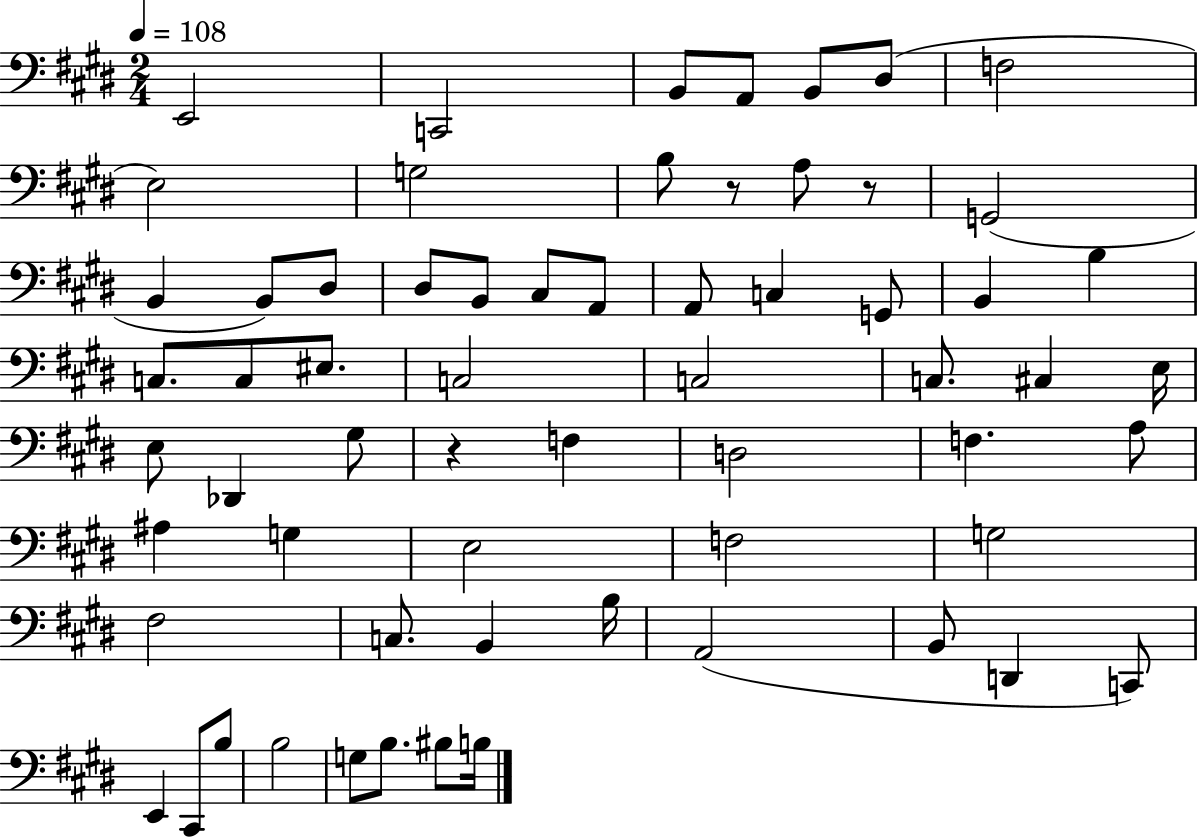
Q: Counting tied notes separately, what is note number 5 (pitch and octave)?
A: B2